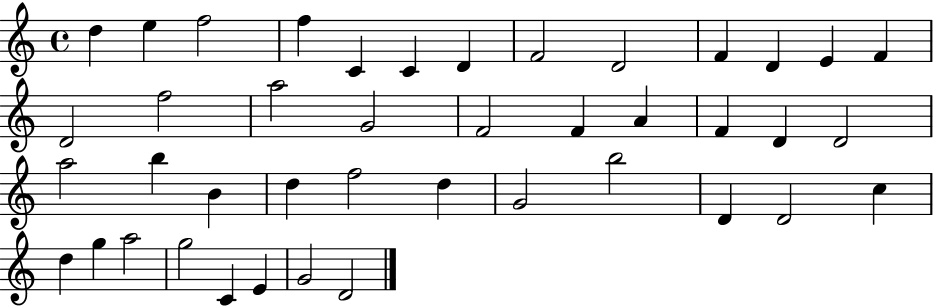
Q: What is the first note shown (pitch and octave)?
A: D5